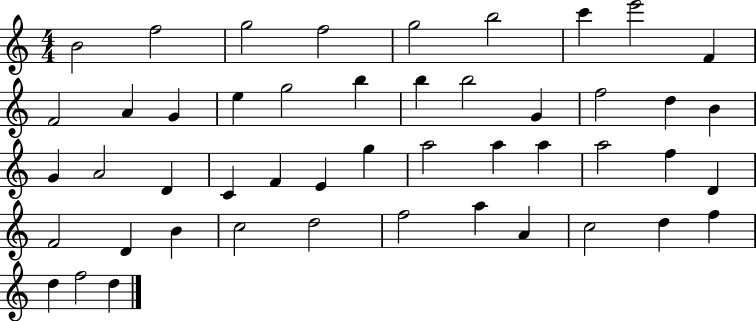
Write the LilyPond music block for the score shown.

{
  \clef treble
  \numericTimeSignature
  \time 4/4
  \key c \major
  b'2 f''2 | g''2 f''2 | g''2 b''2 | c'''4 e'''2 f'4 | \break f'2 a'4 g'4 | e''4 g''2 b''4 | b''4 b''2 g'4 | f''2 d''4 b'4 | \break g'4 a'2 d'4 | c'4 f'4 e'4 g''4 | a''2 a''4 a''4 | a''2 f''4 d'4 | \break f'2 d'4 b'4 | c''2 d''2 | f''2 a''4 a'4 | c''2 d''4 f''4 | \break d''4 f''2 d''4 | \bar "|."
}